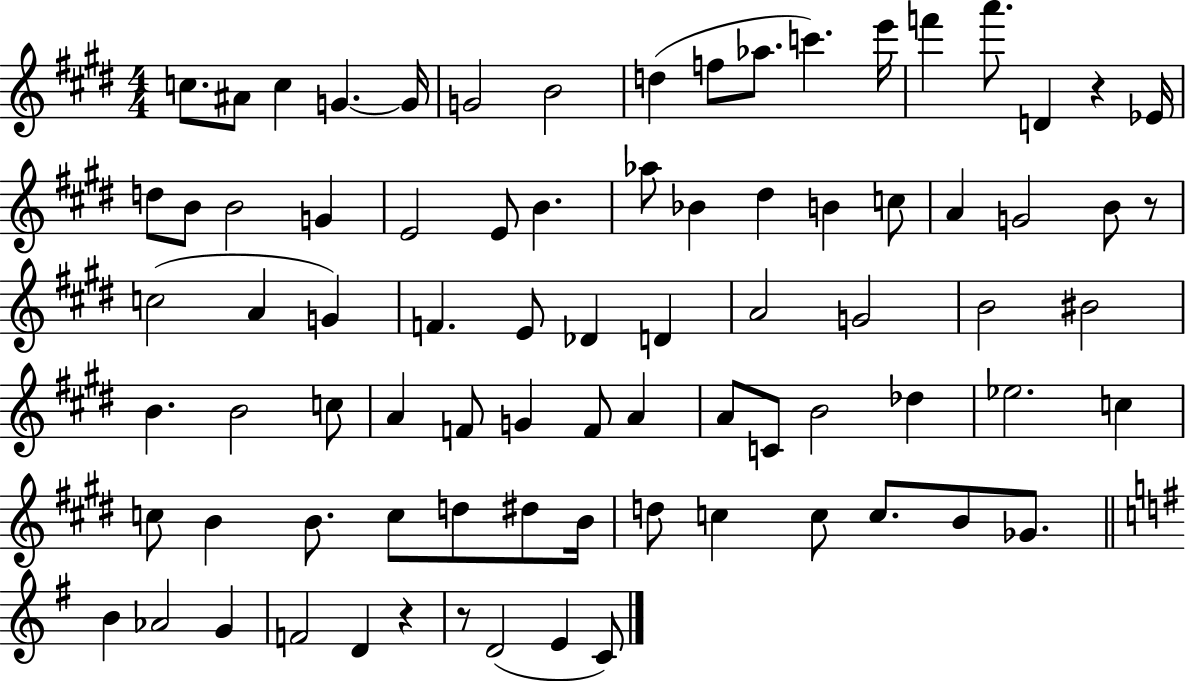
X:1
T:
M:4/4
L:1/8
K:E
=c3/2 ^A =c2 =G3- =G/2 | =G4 B4 | (=d2 =f _a3/2 =c'3) e'/2 | =f'2 a'3/2 =D2 z2 _E/2 |
=d B B4 =G2 | E4 E B3 | _a _B2 d2 =B2 =c | A2 =G4 B z |
(=c4 A2 =G2) | =F3 E _D2 =D2 | A4 =G4 | B4 ^B4 |
B3 B4 =c | A2 =F =G2 =F A2 | A =C B4 _d2 | _e6 =c2 |
=c B2 B3/2 =c =d ^d B/2 | =d =c2 =c =c3/2 B _G3/2 ||
K:G
B2 _A4 G2 | =F4 D2 z2 | z (D4 E2 C) |]